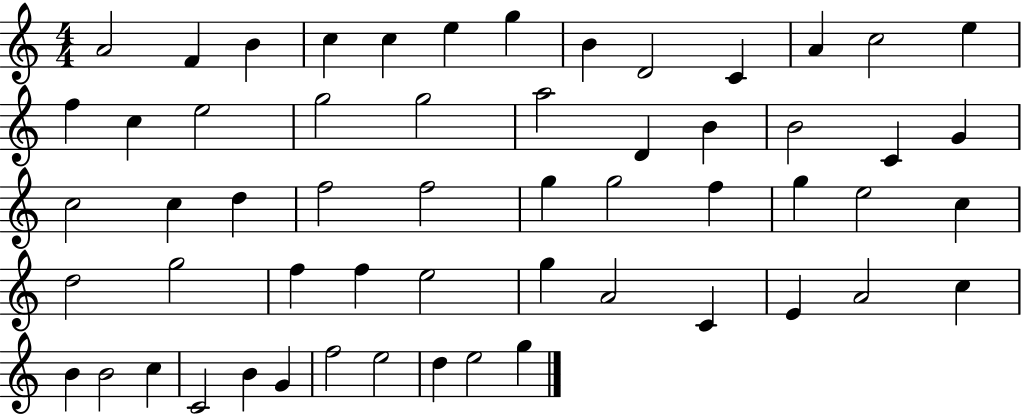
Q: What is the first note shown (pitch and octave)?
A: A4